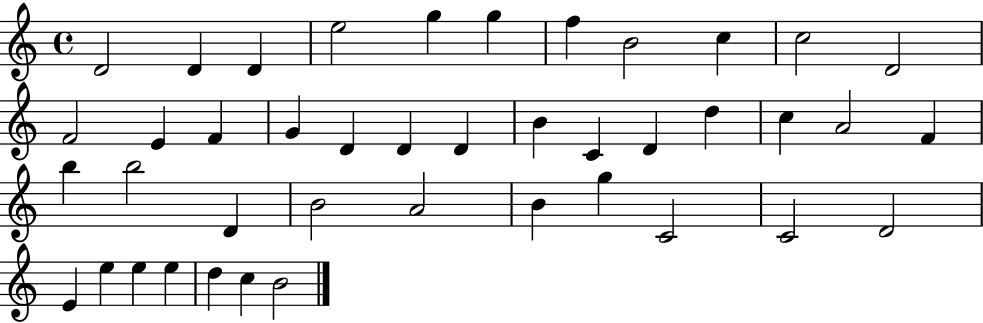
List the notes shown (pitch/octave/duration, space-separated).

D4/h D4/q D4/q E5/h G5/q G5/q F5/q B4/h C5/q C5/h D4/h F4/h E4/q F4/q G4/q D4/q D4/q D4/q B4/q C4/q D4/q D5/q C5/q A4/h F4/q B5/q B5/h D4/q B4/h A4/h B4/q G5/q C4/h C4/h D4/h E4/q E5/q E5/q E5/q D5/q C5/q B4/h